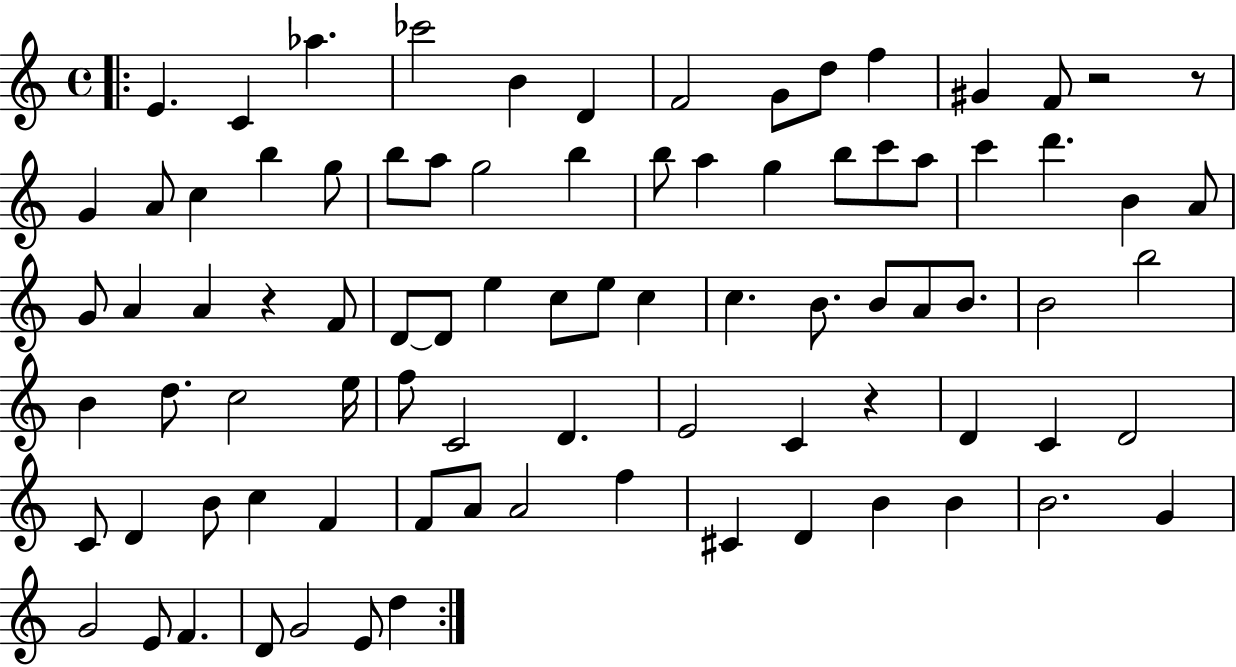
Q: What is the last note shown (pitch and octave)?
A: D5